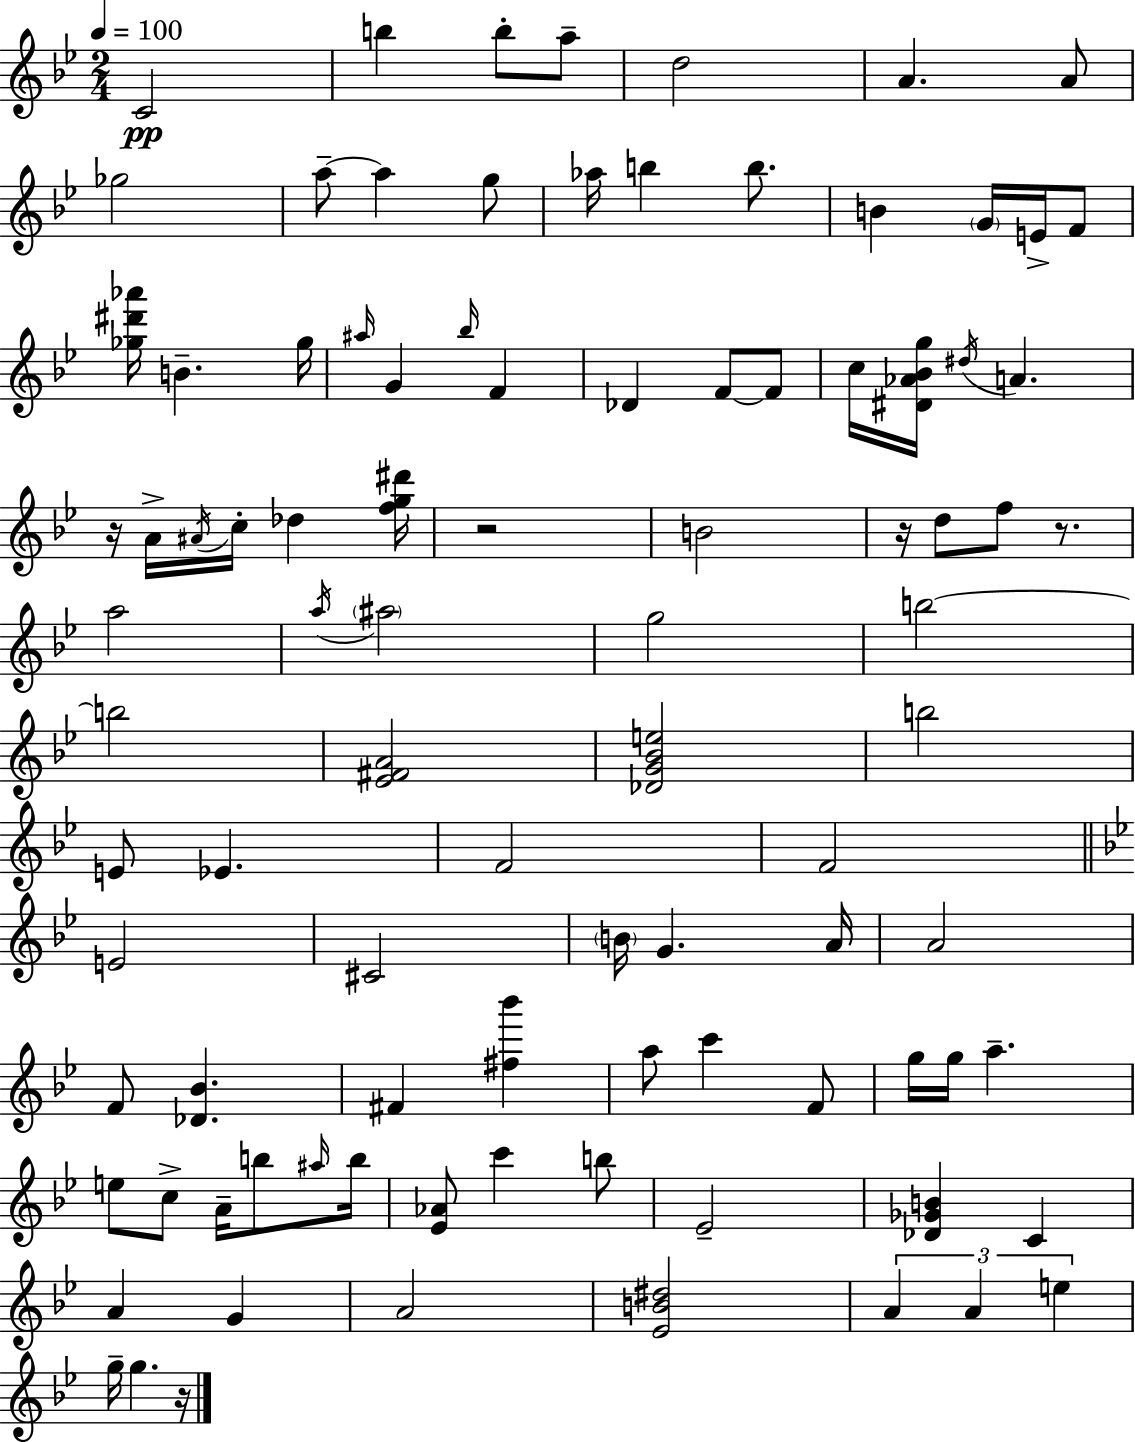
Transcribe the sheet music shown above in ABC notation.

X:1
T:
M:2/4
L:1/8
Q:1/4=100
K:Gm
!pp!C4 | =b2 .=b !tenuto!a | d4 | A3 A |
_g4 | !tenuto!a- a2 g | _a/2 =b2 =b3/2 | =B2 G/2 !accent!=E/2 F |
[_g^d'_a']/2 !tenuto!=B3 _g/2 | {^a/2} G2 {b/2} F2 | _D2 F- F | c/2 [^D_ABg]/2 {/^d/2} =A3 |
z/2 !accent!A/2 {/^A/2} .c/2 _d2 [fg^d']/2 | z4 | =B4 | z/2 d f z3/2 |
a4 | {/a/2} ^a4 | g4 | =b4- |
=b4 | [E^FA]4 | [_DGB=e]4 | =b4 |
=E _E3 | F4 | F4 ||
K:Bb
=E4 | ^C4 | =B/2 G3 A/2 | A4 |
F [_DB]3 | ^F2 [^fb']2 | a c'2 F | g/2 g/2 !tenuto!a3 |
=e !accent!c !tenuto!A/2 =b {^a/2} =b/2 | [E_A] c'2 =b | !tenuto!E4 | [_D_G=B]2 C2 |
A2 G2 | A4 | [E=B^d]4 | (3A2 A2 =e2 |
!tenuto!g/2 g3 z/2 |]